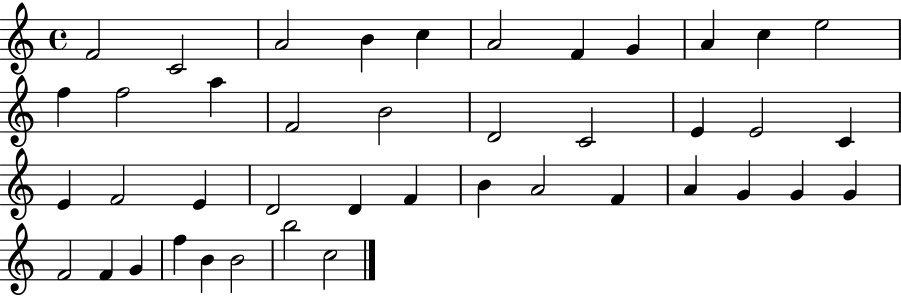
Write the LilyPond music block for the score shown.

{
  \clef treble
  \time 4/4
  \defaultTimeSignature
  \key c \major
  f'2 c'2 | a'2 b'4 c''4 | a'2 f'4 g'4 | a'4 c''4 e''2 | \break f''4 f''2 a''4 | f'2 b'2 | d'2 c'2 | e'4 e'2 c'4 | \break e'4 f'2 e'4 | d'2 d'4 f'4 | b'4 a'2 f'4 | a'4 g'4 g'4 g'4 | \break f'2 f'4 g'4 | f''4 b'4 b'2 | b''2 c''2 | \bar "|."
}